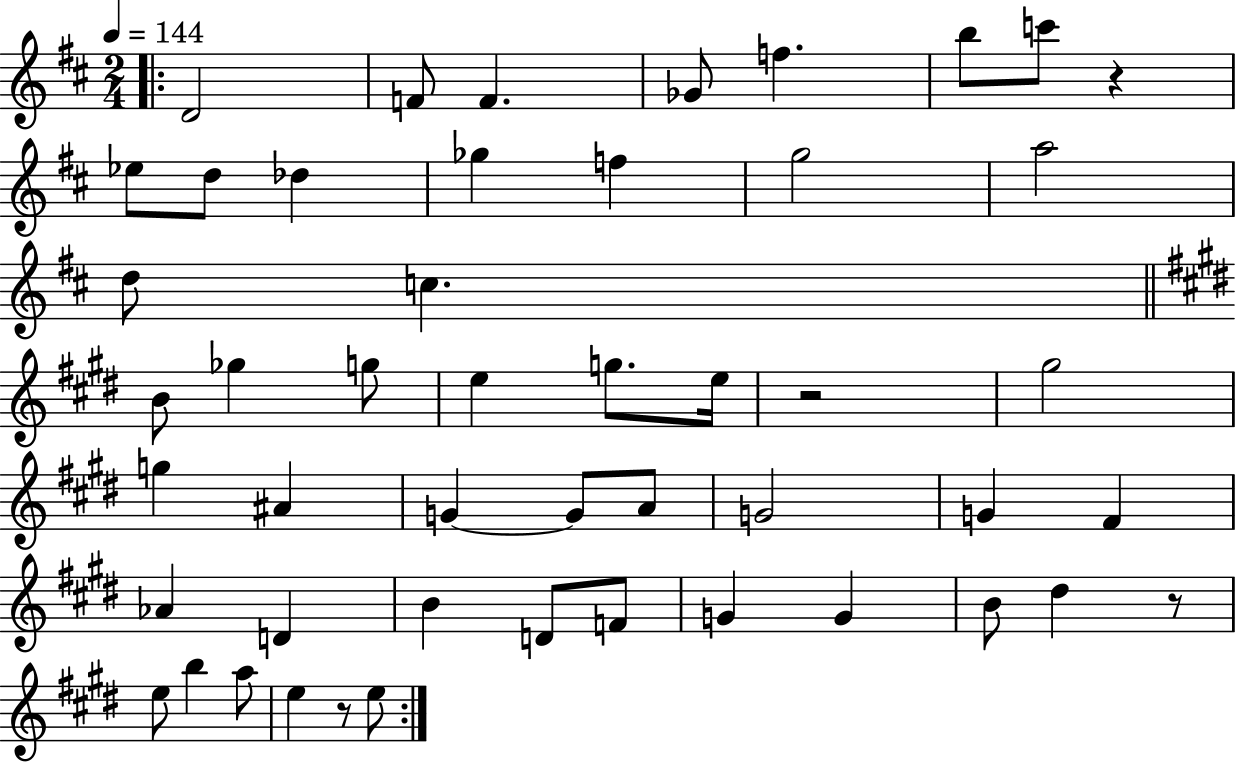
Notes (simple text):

D4/h F4/e F4/q. Gb4/e F5/q. B5/e C6/e R/q Eb5/e D5/e Db5/q Gb5/q F5/q G5/h A5/h D5/e C5/q. B4/e Gb5/q G5/e E5/q G5/e. E5/s R/h G#5/h G5/q A#4/q G4/q G4/e A4/e G4/h G4/q F#4/q Ab4/q D4/q B4/q D4/e F4/e G4/q G4/q B4/e D#5/q R/e E5/e B5/q A5/e E5/q R/e E5/e